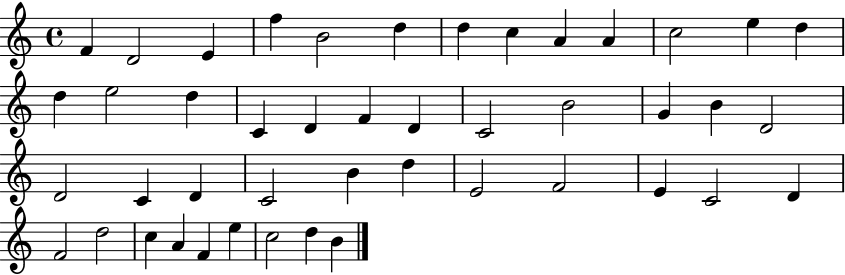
X:1
T:
M:C
L:1/8
K:C
F2 D4 E2 | f2 B4 d2 | d2 c2 A2 A2 | c4 e2 d2 |
d2 e4 d2 | C2 D2 F2 D2 | C4 B4 | G2 B2 D4 |
D4 C2 D2 | C4 B2 d2 | E4 F4 | E2 C4 D2 |
F4 d4 | c2 A2 F2 e2 | c4 d2 B2 |]